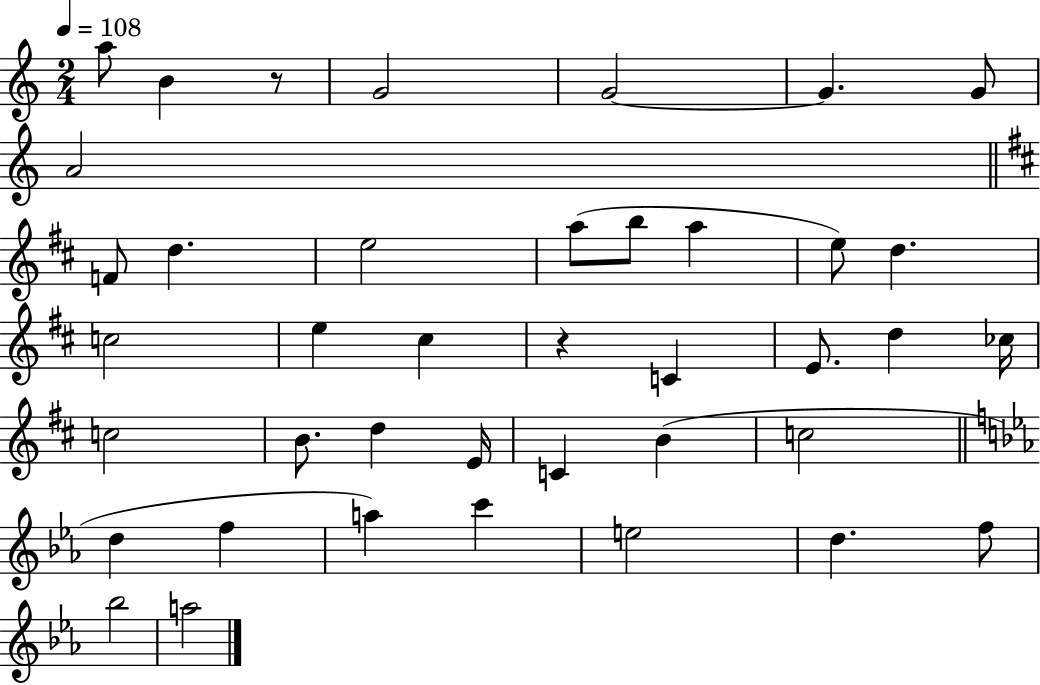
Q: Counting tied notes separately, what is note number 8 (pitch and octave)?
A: F4